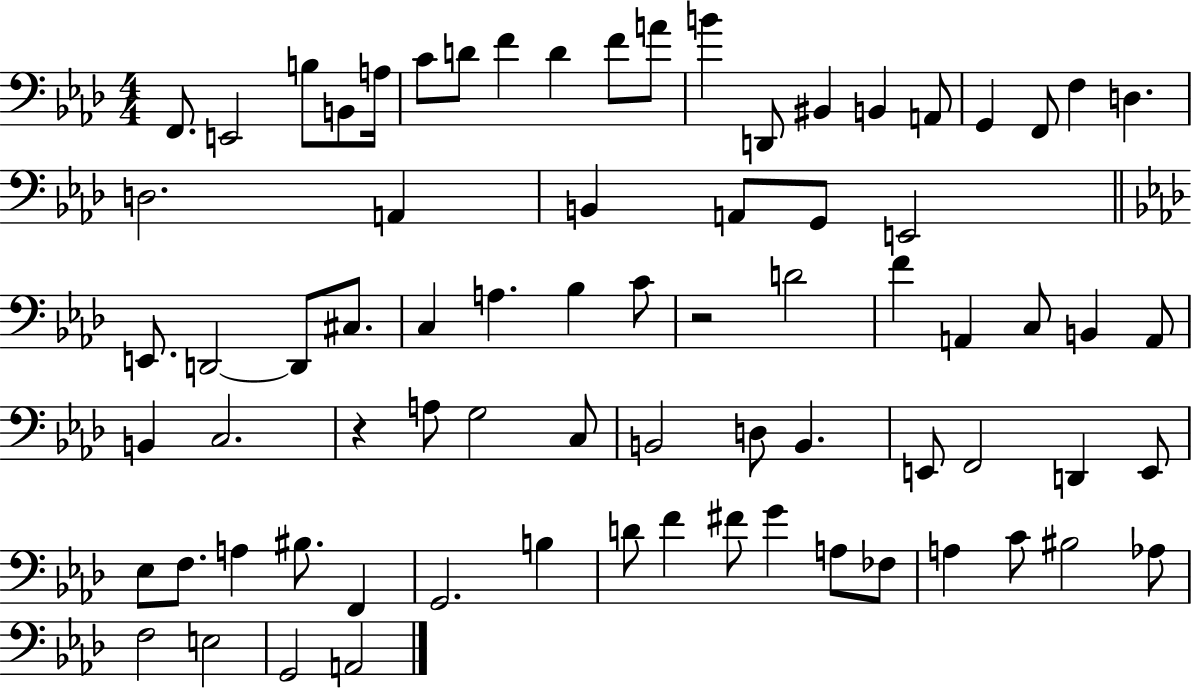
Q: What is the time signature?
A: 4/4